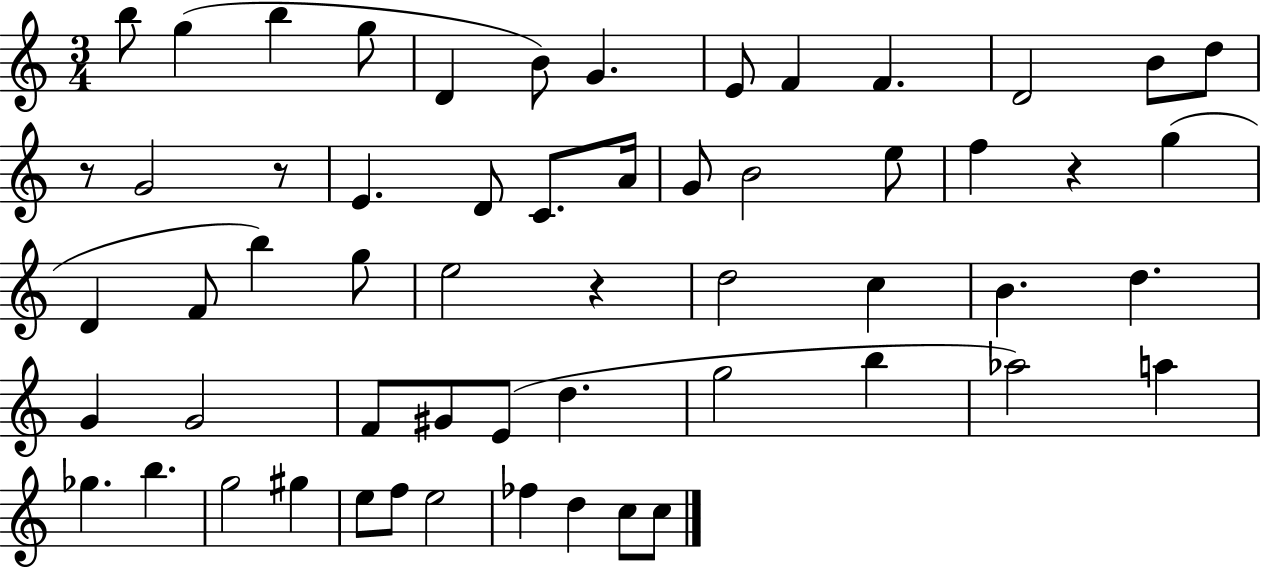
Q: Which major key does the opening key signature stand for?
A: C major